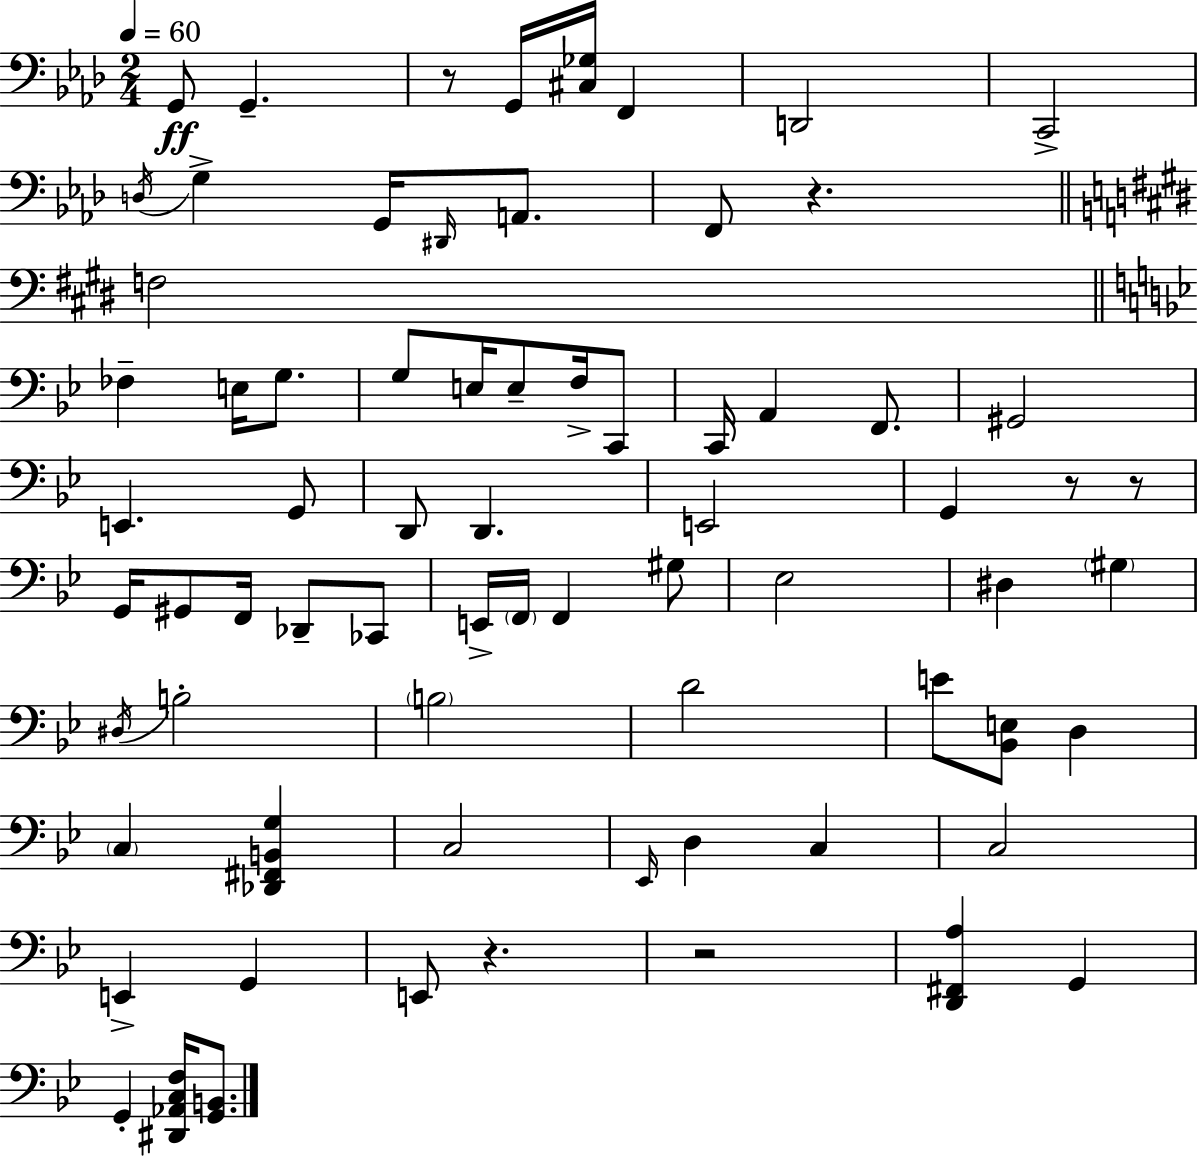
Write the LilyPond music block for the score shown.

{
  \clef bass
  \numericTimeSignature
  \time 2/4
  \key f \minor
  \tempo 4 = 60
  g,8\ff g,4.-- | r8 g,16 <cis ges>16 f,4 | d,2 | c,2-> | \break \acciaccatura { d16 } g4-> g,16 \grace { dis,16 } a,8. | f,8 r4. | \bar "||" \break \key e \major f2 | \bar "||" \break \key g \minor fes4-- e16 g8. | g8 e16 e8-- f16-> c,8 | c,16 a,4 f,8. | gis,2 | \break e,4. g,8 | d,8 d,4. | e,2 | g,4 r8 r8 | \break g,16 gis,8 f,16 des,8-- ces,8 | e,16-> \parenthesize f,16 f,4 gis8 | ees2 | dis4 \parenthesize gis4 | \break \acciaccatura { dis16 } b2-. | \parenthesize b2 | d'2 | e'8 <bes, e>8 d4 | \break \parenthesize c4 <des, fis, b, g>4 | c2 | \grace { ees,16 } d4 c4 | c2 | \break e,4-> g,4 | e,8 r4. | r2 | <d, fis, a>4 g,4 | \break g,4-. <dis, aes, c f>16 <g, b,>8. | \bar "|."
}